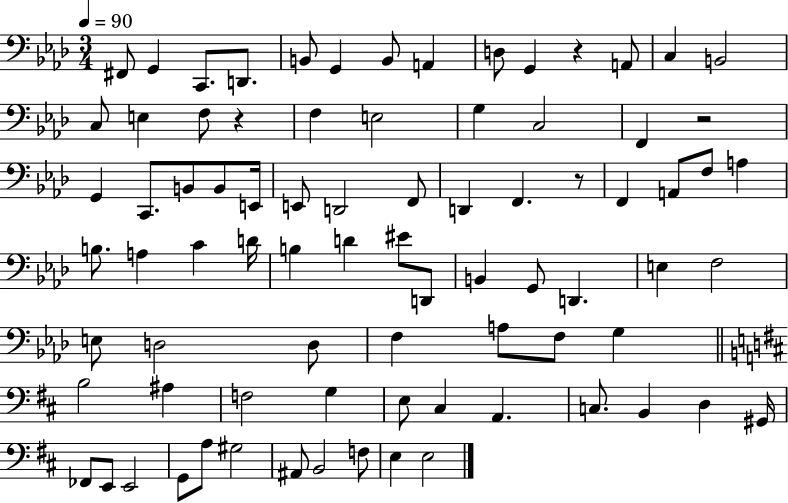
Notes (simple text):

F#2/e G2/q C2/e. D2/e. B2/e G2/q B2/e A2/q D3/e G2/q R/q A2/e C3/q B2/h C3/e E3/q F3/e R/q F3/q E3/h G3/q C3/h F2/q R/h G2/q C2/e. B2/e B2/e E2/s E2/e D2/h F2/e D2/q F2/q. R/e F2/q A2/e F3/e A3/q B3/e. A3/q C4/q D4/s B3/q D4/q E#4/e D2/e B2/q G2/e D2/q. E3/q F3/h E3/e D3/h D3/e F3/q A3/e F3/e G3/q B3/h A#3/q F3/h G3/q E3/e C#3/q A2/q. C3/e. B2/q D3/q G#2/s Fb2/e E2/e E2/h G2/e A3/e G#3/h A#2/e B2/h F3/e E3/q E3/h